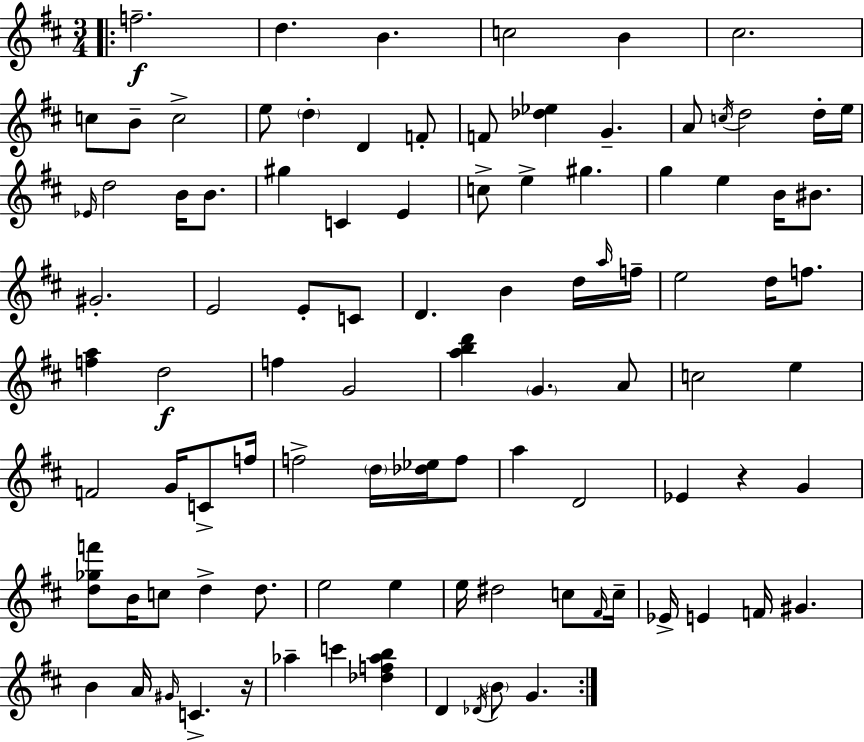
{
  \clef treble
  \numericTimeSignature
  \time 3/4
  \key d \major
  \repeat volta 2 { \bar ".|:" f''2.--\f | d''4. b'4. | c''2 b'4 | cis''2. | \break c''8 b'8-- c''2-> | e''8 \parenthesize d''4-. d'4 f'8-. | f'8 <des'' ees''>4 g'4.-- | a'8 \acciaccatura { c''16 } d''2 d''16-. e''16 | \break \grace { ees'16 } d''2 b'16 b'8. | gis''4 c'4 e'4 | c''8-> e''4-> gis''4. | g''4 e''4 b'16 bis'8. | \break gis'2.-. | e'2 e'8-. c'8 | d'4. b'4 d''16 \grace { a''16 } f''16-- | e''2 d''16 f''8. | \break <f'' a''>4 d''2\f | f''4 g'2 | <a'' b'' d'''>4 \parenthesize g'4. a'8 | c''2 e''4 | \break f'2 g'16 c'8-> f''16 | f''2-> \parenthesize d''16 <des'' ees''>16 f''8 | a''4 d'2 | ees'4 r4 g'4 | \break <d'' ges'' f'''>8 b'16 c''8 d''4-> d''8. | e''2 e''4 | e''16 dis''2 c''8 \grace { fis'16 } c''16-- | ees'16-> e'4 f'16 gis'4. | \break b'4 a'16 \grace { gis'16 } c'4.-> r16 | aes''4-- c'''4 <des'' f'' aes'' b''>4 | d'4 \acciaccatura { des'16 } \parenthesize b'8 g'4. | }
}